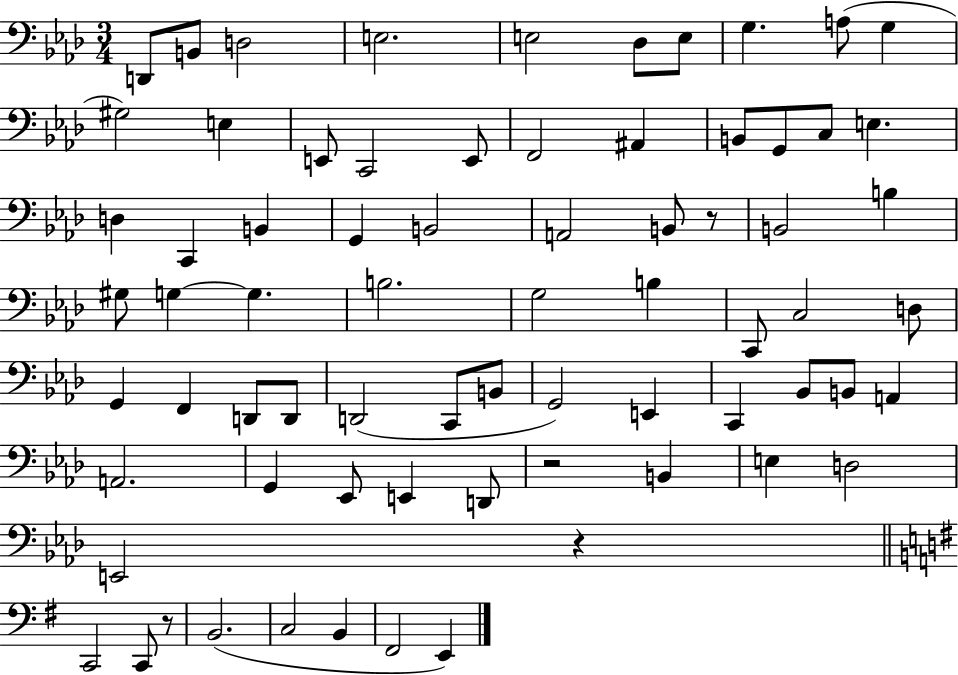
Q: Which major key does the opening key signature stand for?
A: Ab major